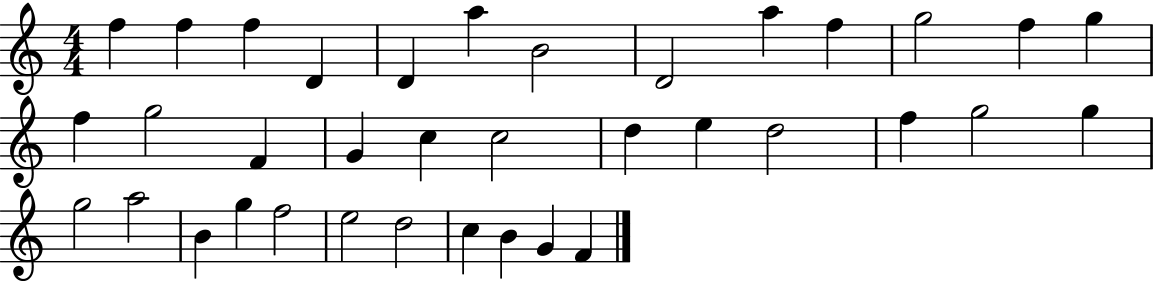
{
  \clef treble
  \numericTimeSignature
  \time 4/4
  \key c \major
  f''4 f''4 f''4 d'4 | d'4 a''4 b'2 | d'2 a''4 f''4 | g''2 f''4 g''4 | \break f''4 g''2 f'4 | g'4 c''4 c''2 | d''4 e''4 d''2 | f''4 g''2 g''4 | \break g''2 a''2 | b'4 g''4 f''2 | e''2 d''2 | c''4 b'4 g'4 f'4 | \break \bar "|."
}